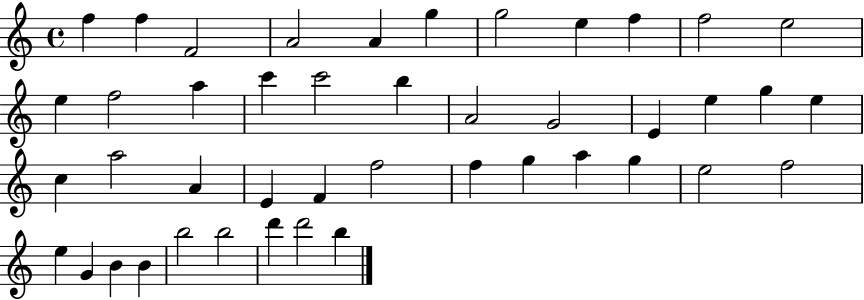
X:1
T:
M:C
L:1/8
K:C
f2 f2 F4 | A4 A2 g2 | g4 e2 f2 | f4 e4 |
e2 f4 a2 | c'2 c'4 b2 | A4 G4 | E2 e2 g2 e2 |
c2 a4 A2 | E2 F2 f4 | f2 g2 a2 g2 | e4 f4 |
e2 G2 B2 B2 | b4 b4 | d'2 d'4 b2 |]